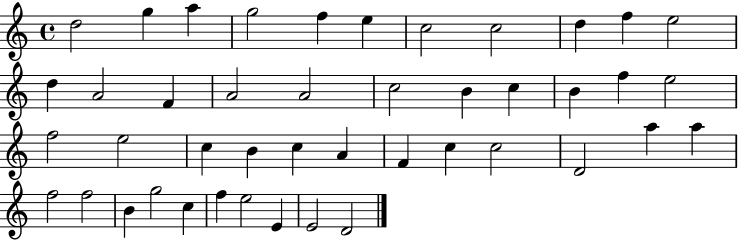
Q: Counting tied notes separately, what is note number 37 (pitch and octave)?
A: B4